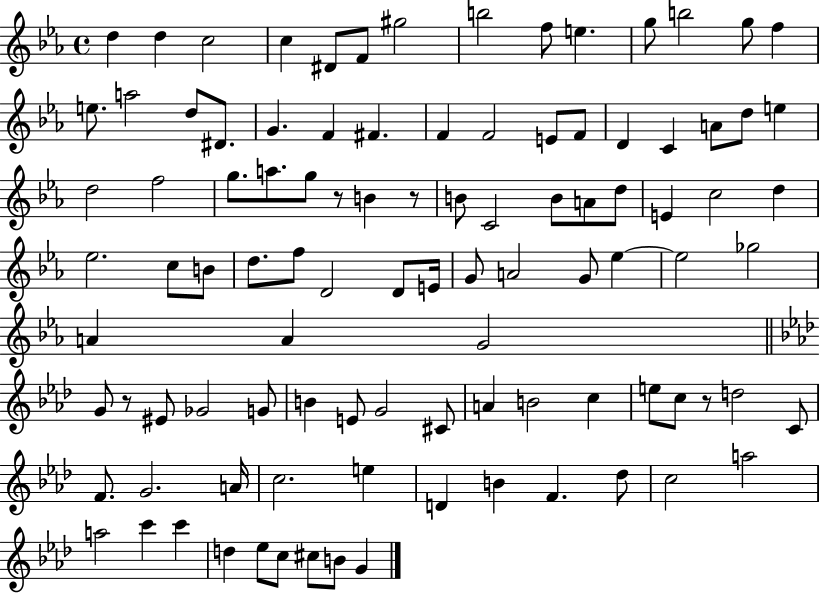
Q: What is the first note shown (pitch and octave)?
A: D5